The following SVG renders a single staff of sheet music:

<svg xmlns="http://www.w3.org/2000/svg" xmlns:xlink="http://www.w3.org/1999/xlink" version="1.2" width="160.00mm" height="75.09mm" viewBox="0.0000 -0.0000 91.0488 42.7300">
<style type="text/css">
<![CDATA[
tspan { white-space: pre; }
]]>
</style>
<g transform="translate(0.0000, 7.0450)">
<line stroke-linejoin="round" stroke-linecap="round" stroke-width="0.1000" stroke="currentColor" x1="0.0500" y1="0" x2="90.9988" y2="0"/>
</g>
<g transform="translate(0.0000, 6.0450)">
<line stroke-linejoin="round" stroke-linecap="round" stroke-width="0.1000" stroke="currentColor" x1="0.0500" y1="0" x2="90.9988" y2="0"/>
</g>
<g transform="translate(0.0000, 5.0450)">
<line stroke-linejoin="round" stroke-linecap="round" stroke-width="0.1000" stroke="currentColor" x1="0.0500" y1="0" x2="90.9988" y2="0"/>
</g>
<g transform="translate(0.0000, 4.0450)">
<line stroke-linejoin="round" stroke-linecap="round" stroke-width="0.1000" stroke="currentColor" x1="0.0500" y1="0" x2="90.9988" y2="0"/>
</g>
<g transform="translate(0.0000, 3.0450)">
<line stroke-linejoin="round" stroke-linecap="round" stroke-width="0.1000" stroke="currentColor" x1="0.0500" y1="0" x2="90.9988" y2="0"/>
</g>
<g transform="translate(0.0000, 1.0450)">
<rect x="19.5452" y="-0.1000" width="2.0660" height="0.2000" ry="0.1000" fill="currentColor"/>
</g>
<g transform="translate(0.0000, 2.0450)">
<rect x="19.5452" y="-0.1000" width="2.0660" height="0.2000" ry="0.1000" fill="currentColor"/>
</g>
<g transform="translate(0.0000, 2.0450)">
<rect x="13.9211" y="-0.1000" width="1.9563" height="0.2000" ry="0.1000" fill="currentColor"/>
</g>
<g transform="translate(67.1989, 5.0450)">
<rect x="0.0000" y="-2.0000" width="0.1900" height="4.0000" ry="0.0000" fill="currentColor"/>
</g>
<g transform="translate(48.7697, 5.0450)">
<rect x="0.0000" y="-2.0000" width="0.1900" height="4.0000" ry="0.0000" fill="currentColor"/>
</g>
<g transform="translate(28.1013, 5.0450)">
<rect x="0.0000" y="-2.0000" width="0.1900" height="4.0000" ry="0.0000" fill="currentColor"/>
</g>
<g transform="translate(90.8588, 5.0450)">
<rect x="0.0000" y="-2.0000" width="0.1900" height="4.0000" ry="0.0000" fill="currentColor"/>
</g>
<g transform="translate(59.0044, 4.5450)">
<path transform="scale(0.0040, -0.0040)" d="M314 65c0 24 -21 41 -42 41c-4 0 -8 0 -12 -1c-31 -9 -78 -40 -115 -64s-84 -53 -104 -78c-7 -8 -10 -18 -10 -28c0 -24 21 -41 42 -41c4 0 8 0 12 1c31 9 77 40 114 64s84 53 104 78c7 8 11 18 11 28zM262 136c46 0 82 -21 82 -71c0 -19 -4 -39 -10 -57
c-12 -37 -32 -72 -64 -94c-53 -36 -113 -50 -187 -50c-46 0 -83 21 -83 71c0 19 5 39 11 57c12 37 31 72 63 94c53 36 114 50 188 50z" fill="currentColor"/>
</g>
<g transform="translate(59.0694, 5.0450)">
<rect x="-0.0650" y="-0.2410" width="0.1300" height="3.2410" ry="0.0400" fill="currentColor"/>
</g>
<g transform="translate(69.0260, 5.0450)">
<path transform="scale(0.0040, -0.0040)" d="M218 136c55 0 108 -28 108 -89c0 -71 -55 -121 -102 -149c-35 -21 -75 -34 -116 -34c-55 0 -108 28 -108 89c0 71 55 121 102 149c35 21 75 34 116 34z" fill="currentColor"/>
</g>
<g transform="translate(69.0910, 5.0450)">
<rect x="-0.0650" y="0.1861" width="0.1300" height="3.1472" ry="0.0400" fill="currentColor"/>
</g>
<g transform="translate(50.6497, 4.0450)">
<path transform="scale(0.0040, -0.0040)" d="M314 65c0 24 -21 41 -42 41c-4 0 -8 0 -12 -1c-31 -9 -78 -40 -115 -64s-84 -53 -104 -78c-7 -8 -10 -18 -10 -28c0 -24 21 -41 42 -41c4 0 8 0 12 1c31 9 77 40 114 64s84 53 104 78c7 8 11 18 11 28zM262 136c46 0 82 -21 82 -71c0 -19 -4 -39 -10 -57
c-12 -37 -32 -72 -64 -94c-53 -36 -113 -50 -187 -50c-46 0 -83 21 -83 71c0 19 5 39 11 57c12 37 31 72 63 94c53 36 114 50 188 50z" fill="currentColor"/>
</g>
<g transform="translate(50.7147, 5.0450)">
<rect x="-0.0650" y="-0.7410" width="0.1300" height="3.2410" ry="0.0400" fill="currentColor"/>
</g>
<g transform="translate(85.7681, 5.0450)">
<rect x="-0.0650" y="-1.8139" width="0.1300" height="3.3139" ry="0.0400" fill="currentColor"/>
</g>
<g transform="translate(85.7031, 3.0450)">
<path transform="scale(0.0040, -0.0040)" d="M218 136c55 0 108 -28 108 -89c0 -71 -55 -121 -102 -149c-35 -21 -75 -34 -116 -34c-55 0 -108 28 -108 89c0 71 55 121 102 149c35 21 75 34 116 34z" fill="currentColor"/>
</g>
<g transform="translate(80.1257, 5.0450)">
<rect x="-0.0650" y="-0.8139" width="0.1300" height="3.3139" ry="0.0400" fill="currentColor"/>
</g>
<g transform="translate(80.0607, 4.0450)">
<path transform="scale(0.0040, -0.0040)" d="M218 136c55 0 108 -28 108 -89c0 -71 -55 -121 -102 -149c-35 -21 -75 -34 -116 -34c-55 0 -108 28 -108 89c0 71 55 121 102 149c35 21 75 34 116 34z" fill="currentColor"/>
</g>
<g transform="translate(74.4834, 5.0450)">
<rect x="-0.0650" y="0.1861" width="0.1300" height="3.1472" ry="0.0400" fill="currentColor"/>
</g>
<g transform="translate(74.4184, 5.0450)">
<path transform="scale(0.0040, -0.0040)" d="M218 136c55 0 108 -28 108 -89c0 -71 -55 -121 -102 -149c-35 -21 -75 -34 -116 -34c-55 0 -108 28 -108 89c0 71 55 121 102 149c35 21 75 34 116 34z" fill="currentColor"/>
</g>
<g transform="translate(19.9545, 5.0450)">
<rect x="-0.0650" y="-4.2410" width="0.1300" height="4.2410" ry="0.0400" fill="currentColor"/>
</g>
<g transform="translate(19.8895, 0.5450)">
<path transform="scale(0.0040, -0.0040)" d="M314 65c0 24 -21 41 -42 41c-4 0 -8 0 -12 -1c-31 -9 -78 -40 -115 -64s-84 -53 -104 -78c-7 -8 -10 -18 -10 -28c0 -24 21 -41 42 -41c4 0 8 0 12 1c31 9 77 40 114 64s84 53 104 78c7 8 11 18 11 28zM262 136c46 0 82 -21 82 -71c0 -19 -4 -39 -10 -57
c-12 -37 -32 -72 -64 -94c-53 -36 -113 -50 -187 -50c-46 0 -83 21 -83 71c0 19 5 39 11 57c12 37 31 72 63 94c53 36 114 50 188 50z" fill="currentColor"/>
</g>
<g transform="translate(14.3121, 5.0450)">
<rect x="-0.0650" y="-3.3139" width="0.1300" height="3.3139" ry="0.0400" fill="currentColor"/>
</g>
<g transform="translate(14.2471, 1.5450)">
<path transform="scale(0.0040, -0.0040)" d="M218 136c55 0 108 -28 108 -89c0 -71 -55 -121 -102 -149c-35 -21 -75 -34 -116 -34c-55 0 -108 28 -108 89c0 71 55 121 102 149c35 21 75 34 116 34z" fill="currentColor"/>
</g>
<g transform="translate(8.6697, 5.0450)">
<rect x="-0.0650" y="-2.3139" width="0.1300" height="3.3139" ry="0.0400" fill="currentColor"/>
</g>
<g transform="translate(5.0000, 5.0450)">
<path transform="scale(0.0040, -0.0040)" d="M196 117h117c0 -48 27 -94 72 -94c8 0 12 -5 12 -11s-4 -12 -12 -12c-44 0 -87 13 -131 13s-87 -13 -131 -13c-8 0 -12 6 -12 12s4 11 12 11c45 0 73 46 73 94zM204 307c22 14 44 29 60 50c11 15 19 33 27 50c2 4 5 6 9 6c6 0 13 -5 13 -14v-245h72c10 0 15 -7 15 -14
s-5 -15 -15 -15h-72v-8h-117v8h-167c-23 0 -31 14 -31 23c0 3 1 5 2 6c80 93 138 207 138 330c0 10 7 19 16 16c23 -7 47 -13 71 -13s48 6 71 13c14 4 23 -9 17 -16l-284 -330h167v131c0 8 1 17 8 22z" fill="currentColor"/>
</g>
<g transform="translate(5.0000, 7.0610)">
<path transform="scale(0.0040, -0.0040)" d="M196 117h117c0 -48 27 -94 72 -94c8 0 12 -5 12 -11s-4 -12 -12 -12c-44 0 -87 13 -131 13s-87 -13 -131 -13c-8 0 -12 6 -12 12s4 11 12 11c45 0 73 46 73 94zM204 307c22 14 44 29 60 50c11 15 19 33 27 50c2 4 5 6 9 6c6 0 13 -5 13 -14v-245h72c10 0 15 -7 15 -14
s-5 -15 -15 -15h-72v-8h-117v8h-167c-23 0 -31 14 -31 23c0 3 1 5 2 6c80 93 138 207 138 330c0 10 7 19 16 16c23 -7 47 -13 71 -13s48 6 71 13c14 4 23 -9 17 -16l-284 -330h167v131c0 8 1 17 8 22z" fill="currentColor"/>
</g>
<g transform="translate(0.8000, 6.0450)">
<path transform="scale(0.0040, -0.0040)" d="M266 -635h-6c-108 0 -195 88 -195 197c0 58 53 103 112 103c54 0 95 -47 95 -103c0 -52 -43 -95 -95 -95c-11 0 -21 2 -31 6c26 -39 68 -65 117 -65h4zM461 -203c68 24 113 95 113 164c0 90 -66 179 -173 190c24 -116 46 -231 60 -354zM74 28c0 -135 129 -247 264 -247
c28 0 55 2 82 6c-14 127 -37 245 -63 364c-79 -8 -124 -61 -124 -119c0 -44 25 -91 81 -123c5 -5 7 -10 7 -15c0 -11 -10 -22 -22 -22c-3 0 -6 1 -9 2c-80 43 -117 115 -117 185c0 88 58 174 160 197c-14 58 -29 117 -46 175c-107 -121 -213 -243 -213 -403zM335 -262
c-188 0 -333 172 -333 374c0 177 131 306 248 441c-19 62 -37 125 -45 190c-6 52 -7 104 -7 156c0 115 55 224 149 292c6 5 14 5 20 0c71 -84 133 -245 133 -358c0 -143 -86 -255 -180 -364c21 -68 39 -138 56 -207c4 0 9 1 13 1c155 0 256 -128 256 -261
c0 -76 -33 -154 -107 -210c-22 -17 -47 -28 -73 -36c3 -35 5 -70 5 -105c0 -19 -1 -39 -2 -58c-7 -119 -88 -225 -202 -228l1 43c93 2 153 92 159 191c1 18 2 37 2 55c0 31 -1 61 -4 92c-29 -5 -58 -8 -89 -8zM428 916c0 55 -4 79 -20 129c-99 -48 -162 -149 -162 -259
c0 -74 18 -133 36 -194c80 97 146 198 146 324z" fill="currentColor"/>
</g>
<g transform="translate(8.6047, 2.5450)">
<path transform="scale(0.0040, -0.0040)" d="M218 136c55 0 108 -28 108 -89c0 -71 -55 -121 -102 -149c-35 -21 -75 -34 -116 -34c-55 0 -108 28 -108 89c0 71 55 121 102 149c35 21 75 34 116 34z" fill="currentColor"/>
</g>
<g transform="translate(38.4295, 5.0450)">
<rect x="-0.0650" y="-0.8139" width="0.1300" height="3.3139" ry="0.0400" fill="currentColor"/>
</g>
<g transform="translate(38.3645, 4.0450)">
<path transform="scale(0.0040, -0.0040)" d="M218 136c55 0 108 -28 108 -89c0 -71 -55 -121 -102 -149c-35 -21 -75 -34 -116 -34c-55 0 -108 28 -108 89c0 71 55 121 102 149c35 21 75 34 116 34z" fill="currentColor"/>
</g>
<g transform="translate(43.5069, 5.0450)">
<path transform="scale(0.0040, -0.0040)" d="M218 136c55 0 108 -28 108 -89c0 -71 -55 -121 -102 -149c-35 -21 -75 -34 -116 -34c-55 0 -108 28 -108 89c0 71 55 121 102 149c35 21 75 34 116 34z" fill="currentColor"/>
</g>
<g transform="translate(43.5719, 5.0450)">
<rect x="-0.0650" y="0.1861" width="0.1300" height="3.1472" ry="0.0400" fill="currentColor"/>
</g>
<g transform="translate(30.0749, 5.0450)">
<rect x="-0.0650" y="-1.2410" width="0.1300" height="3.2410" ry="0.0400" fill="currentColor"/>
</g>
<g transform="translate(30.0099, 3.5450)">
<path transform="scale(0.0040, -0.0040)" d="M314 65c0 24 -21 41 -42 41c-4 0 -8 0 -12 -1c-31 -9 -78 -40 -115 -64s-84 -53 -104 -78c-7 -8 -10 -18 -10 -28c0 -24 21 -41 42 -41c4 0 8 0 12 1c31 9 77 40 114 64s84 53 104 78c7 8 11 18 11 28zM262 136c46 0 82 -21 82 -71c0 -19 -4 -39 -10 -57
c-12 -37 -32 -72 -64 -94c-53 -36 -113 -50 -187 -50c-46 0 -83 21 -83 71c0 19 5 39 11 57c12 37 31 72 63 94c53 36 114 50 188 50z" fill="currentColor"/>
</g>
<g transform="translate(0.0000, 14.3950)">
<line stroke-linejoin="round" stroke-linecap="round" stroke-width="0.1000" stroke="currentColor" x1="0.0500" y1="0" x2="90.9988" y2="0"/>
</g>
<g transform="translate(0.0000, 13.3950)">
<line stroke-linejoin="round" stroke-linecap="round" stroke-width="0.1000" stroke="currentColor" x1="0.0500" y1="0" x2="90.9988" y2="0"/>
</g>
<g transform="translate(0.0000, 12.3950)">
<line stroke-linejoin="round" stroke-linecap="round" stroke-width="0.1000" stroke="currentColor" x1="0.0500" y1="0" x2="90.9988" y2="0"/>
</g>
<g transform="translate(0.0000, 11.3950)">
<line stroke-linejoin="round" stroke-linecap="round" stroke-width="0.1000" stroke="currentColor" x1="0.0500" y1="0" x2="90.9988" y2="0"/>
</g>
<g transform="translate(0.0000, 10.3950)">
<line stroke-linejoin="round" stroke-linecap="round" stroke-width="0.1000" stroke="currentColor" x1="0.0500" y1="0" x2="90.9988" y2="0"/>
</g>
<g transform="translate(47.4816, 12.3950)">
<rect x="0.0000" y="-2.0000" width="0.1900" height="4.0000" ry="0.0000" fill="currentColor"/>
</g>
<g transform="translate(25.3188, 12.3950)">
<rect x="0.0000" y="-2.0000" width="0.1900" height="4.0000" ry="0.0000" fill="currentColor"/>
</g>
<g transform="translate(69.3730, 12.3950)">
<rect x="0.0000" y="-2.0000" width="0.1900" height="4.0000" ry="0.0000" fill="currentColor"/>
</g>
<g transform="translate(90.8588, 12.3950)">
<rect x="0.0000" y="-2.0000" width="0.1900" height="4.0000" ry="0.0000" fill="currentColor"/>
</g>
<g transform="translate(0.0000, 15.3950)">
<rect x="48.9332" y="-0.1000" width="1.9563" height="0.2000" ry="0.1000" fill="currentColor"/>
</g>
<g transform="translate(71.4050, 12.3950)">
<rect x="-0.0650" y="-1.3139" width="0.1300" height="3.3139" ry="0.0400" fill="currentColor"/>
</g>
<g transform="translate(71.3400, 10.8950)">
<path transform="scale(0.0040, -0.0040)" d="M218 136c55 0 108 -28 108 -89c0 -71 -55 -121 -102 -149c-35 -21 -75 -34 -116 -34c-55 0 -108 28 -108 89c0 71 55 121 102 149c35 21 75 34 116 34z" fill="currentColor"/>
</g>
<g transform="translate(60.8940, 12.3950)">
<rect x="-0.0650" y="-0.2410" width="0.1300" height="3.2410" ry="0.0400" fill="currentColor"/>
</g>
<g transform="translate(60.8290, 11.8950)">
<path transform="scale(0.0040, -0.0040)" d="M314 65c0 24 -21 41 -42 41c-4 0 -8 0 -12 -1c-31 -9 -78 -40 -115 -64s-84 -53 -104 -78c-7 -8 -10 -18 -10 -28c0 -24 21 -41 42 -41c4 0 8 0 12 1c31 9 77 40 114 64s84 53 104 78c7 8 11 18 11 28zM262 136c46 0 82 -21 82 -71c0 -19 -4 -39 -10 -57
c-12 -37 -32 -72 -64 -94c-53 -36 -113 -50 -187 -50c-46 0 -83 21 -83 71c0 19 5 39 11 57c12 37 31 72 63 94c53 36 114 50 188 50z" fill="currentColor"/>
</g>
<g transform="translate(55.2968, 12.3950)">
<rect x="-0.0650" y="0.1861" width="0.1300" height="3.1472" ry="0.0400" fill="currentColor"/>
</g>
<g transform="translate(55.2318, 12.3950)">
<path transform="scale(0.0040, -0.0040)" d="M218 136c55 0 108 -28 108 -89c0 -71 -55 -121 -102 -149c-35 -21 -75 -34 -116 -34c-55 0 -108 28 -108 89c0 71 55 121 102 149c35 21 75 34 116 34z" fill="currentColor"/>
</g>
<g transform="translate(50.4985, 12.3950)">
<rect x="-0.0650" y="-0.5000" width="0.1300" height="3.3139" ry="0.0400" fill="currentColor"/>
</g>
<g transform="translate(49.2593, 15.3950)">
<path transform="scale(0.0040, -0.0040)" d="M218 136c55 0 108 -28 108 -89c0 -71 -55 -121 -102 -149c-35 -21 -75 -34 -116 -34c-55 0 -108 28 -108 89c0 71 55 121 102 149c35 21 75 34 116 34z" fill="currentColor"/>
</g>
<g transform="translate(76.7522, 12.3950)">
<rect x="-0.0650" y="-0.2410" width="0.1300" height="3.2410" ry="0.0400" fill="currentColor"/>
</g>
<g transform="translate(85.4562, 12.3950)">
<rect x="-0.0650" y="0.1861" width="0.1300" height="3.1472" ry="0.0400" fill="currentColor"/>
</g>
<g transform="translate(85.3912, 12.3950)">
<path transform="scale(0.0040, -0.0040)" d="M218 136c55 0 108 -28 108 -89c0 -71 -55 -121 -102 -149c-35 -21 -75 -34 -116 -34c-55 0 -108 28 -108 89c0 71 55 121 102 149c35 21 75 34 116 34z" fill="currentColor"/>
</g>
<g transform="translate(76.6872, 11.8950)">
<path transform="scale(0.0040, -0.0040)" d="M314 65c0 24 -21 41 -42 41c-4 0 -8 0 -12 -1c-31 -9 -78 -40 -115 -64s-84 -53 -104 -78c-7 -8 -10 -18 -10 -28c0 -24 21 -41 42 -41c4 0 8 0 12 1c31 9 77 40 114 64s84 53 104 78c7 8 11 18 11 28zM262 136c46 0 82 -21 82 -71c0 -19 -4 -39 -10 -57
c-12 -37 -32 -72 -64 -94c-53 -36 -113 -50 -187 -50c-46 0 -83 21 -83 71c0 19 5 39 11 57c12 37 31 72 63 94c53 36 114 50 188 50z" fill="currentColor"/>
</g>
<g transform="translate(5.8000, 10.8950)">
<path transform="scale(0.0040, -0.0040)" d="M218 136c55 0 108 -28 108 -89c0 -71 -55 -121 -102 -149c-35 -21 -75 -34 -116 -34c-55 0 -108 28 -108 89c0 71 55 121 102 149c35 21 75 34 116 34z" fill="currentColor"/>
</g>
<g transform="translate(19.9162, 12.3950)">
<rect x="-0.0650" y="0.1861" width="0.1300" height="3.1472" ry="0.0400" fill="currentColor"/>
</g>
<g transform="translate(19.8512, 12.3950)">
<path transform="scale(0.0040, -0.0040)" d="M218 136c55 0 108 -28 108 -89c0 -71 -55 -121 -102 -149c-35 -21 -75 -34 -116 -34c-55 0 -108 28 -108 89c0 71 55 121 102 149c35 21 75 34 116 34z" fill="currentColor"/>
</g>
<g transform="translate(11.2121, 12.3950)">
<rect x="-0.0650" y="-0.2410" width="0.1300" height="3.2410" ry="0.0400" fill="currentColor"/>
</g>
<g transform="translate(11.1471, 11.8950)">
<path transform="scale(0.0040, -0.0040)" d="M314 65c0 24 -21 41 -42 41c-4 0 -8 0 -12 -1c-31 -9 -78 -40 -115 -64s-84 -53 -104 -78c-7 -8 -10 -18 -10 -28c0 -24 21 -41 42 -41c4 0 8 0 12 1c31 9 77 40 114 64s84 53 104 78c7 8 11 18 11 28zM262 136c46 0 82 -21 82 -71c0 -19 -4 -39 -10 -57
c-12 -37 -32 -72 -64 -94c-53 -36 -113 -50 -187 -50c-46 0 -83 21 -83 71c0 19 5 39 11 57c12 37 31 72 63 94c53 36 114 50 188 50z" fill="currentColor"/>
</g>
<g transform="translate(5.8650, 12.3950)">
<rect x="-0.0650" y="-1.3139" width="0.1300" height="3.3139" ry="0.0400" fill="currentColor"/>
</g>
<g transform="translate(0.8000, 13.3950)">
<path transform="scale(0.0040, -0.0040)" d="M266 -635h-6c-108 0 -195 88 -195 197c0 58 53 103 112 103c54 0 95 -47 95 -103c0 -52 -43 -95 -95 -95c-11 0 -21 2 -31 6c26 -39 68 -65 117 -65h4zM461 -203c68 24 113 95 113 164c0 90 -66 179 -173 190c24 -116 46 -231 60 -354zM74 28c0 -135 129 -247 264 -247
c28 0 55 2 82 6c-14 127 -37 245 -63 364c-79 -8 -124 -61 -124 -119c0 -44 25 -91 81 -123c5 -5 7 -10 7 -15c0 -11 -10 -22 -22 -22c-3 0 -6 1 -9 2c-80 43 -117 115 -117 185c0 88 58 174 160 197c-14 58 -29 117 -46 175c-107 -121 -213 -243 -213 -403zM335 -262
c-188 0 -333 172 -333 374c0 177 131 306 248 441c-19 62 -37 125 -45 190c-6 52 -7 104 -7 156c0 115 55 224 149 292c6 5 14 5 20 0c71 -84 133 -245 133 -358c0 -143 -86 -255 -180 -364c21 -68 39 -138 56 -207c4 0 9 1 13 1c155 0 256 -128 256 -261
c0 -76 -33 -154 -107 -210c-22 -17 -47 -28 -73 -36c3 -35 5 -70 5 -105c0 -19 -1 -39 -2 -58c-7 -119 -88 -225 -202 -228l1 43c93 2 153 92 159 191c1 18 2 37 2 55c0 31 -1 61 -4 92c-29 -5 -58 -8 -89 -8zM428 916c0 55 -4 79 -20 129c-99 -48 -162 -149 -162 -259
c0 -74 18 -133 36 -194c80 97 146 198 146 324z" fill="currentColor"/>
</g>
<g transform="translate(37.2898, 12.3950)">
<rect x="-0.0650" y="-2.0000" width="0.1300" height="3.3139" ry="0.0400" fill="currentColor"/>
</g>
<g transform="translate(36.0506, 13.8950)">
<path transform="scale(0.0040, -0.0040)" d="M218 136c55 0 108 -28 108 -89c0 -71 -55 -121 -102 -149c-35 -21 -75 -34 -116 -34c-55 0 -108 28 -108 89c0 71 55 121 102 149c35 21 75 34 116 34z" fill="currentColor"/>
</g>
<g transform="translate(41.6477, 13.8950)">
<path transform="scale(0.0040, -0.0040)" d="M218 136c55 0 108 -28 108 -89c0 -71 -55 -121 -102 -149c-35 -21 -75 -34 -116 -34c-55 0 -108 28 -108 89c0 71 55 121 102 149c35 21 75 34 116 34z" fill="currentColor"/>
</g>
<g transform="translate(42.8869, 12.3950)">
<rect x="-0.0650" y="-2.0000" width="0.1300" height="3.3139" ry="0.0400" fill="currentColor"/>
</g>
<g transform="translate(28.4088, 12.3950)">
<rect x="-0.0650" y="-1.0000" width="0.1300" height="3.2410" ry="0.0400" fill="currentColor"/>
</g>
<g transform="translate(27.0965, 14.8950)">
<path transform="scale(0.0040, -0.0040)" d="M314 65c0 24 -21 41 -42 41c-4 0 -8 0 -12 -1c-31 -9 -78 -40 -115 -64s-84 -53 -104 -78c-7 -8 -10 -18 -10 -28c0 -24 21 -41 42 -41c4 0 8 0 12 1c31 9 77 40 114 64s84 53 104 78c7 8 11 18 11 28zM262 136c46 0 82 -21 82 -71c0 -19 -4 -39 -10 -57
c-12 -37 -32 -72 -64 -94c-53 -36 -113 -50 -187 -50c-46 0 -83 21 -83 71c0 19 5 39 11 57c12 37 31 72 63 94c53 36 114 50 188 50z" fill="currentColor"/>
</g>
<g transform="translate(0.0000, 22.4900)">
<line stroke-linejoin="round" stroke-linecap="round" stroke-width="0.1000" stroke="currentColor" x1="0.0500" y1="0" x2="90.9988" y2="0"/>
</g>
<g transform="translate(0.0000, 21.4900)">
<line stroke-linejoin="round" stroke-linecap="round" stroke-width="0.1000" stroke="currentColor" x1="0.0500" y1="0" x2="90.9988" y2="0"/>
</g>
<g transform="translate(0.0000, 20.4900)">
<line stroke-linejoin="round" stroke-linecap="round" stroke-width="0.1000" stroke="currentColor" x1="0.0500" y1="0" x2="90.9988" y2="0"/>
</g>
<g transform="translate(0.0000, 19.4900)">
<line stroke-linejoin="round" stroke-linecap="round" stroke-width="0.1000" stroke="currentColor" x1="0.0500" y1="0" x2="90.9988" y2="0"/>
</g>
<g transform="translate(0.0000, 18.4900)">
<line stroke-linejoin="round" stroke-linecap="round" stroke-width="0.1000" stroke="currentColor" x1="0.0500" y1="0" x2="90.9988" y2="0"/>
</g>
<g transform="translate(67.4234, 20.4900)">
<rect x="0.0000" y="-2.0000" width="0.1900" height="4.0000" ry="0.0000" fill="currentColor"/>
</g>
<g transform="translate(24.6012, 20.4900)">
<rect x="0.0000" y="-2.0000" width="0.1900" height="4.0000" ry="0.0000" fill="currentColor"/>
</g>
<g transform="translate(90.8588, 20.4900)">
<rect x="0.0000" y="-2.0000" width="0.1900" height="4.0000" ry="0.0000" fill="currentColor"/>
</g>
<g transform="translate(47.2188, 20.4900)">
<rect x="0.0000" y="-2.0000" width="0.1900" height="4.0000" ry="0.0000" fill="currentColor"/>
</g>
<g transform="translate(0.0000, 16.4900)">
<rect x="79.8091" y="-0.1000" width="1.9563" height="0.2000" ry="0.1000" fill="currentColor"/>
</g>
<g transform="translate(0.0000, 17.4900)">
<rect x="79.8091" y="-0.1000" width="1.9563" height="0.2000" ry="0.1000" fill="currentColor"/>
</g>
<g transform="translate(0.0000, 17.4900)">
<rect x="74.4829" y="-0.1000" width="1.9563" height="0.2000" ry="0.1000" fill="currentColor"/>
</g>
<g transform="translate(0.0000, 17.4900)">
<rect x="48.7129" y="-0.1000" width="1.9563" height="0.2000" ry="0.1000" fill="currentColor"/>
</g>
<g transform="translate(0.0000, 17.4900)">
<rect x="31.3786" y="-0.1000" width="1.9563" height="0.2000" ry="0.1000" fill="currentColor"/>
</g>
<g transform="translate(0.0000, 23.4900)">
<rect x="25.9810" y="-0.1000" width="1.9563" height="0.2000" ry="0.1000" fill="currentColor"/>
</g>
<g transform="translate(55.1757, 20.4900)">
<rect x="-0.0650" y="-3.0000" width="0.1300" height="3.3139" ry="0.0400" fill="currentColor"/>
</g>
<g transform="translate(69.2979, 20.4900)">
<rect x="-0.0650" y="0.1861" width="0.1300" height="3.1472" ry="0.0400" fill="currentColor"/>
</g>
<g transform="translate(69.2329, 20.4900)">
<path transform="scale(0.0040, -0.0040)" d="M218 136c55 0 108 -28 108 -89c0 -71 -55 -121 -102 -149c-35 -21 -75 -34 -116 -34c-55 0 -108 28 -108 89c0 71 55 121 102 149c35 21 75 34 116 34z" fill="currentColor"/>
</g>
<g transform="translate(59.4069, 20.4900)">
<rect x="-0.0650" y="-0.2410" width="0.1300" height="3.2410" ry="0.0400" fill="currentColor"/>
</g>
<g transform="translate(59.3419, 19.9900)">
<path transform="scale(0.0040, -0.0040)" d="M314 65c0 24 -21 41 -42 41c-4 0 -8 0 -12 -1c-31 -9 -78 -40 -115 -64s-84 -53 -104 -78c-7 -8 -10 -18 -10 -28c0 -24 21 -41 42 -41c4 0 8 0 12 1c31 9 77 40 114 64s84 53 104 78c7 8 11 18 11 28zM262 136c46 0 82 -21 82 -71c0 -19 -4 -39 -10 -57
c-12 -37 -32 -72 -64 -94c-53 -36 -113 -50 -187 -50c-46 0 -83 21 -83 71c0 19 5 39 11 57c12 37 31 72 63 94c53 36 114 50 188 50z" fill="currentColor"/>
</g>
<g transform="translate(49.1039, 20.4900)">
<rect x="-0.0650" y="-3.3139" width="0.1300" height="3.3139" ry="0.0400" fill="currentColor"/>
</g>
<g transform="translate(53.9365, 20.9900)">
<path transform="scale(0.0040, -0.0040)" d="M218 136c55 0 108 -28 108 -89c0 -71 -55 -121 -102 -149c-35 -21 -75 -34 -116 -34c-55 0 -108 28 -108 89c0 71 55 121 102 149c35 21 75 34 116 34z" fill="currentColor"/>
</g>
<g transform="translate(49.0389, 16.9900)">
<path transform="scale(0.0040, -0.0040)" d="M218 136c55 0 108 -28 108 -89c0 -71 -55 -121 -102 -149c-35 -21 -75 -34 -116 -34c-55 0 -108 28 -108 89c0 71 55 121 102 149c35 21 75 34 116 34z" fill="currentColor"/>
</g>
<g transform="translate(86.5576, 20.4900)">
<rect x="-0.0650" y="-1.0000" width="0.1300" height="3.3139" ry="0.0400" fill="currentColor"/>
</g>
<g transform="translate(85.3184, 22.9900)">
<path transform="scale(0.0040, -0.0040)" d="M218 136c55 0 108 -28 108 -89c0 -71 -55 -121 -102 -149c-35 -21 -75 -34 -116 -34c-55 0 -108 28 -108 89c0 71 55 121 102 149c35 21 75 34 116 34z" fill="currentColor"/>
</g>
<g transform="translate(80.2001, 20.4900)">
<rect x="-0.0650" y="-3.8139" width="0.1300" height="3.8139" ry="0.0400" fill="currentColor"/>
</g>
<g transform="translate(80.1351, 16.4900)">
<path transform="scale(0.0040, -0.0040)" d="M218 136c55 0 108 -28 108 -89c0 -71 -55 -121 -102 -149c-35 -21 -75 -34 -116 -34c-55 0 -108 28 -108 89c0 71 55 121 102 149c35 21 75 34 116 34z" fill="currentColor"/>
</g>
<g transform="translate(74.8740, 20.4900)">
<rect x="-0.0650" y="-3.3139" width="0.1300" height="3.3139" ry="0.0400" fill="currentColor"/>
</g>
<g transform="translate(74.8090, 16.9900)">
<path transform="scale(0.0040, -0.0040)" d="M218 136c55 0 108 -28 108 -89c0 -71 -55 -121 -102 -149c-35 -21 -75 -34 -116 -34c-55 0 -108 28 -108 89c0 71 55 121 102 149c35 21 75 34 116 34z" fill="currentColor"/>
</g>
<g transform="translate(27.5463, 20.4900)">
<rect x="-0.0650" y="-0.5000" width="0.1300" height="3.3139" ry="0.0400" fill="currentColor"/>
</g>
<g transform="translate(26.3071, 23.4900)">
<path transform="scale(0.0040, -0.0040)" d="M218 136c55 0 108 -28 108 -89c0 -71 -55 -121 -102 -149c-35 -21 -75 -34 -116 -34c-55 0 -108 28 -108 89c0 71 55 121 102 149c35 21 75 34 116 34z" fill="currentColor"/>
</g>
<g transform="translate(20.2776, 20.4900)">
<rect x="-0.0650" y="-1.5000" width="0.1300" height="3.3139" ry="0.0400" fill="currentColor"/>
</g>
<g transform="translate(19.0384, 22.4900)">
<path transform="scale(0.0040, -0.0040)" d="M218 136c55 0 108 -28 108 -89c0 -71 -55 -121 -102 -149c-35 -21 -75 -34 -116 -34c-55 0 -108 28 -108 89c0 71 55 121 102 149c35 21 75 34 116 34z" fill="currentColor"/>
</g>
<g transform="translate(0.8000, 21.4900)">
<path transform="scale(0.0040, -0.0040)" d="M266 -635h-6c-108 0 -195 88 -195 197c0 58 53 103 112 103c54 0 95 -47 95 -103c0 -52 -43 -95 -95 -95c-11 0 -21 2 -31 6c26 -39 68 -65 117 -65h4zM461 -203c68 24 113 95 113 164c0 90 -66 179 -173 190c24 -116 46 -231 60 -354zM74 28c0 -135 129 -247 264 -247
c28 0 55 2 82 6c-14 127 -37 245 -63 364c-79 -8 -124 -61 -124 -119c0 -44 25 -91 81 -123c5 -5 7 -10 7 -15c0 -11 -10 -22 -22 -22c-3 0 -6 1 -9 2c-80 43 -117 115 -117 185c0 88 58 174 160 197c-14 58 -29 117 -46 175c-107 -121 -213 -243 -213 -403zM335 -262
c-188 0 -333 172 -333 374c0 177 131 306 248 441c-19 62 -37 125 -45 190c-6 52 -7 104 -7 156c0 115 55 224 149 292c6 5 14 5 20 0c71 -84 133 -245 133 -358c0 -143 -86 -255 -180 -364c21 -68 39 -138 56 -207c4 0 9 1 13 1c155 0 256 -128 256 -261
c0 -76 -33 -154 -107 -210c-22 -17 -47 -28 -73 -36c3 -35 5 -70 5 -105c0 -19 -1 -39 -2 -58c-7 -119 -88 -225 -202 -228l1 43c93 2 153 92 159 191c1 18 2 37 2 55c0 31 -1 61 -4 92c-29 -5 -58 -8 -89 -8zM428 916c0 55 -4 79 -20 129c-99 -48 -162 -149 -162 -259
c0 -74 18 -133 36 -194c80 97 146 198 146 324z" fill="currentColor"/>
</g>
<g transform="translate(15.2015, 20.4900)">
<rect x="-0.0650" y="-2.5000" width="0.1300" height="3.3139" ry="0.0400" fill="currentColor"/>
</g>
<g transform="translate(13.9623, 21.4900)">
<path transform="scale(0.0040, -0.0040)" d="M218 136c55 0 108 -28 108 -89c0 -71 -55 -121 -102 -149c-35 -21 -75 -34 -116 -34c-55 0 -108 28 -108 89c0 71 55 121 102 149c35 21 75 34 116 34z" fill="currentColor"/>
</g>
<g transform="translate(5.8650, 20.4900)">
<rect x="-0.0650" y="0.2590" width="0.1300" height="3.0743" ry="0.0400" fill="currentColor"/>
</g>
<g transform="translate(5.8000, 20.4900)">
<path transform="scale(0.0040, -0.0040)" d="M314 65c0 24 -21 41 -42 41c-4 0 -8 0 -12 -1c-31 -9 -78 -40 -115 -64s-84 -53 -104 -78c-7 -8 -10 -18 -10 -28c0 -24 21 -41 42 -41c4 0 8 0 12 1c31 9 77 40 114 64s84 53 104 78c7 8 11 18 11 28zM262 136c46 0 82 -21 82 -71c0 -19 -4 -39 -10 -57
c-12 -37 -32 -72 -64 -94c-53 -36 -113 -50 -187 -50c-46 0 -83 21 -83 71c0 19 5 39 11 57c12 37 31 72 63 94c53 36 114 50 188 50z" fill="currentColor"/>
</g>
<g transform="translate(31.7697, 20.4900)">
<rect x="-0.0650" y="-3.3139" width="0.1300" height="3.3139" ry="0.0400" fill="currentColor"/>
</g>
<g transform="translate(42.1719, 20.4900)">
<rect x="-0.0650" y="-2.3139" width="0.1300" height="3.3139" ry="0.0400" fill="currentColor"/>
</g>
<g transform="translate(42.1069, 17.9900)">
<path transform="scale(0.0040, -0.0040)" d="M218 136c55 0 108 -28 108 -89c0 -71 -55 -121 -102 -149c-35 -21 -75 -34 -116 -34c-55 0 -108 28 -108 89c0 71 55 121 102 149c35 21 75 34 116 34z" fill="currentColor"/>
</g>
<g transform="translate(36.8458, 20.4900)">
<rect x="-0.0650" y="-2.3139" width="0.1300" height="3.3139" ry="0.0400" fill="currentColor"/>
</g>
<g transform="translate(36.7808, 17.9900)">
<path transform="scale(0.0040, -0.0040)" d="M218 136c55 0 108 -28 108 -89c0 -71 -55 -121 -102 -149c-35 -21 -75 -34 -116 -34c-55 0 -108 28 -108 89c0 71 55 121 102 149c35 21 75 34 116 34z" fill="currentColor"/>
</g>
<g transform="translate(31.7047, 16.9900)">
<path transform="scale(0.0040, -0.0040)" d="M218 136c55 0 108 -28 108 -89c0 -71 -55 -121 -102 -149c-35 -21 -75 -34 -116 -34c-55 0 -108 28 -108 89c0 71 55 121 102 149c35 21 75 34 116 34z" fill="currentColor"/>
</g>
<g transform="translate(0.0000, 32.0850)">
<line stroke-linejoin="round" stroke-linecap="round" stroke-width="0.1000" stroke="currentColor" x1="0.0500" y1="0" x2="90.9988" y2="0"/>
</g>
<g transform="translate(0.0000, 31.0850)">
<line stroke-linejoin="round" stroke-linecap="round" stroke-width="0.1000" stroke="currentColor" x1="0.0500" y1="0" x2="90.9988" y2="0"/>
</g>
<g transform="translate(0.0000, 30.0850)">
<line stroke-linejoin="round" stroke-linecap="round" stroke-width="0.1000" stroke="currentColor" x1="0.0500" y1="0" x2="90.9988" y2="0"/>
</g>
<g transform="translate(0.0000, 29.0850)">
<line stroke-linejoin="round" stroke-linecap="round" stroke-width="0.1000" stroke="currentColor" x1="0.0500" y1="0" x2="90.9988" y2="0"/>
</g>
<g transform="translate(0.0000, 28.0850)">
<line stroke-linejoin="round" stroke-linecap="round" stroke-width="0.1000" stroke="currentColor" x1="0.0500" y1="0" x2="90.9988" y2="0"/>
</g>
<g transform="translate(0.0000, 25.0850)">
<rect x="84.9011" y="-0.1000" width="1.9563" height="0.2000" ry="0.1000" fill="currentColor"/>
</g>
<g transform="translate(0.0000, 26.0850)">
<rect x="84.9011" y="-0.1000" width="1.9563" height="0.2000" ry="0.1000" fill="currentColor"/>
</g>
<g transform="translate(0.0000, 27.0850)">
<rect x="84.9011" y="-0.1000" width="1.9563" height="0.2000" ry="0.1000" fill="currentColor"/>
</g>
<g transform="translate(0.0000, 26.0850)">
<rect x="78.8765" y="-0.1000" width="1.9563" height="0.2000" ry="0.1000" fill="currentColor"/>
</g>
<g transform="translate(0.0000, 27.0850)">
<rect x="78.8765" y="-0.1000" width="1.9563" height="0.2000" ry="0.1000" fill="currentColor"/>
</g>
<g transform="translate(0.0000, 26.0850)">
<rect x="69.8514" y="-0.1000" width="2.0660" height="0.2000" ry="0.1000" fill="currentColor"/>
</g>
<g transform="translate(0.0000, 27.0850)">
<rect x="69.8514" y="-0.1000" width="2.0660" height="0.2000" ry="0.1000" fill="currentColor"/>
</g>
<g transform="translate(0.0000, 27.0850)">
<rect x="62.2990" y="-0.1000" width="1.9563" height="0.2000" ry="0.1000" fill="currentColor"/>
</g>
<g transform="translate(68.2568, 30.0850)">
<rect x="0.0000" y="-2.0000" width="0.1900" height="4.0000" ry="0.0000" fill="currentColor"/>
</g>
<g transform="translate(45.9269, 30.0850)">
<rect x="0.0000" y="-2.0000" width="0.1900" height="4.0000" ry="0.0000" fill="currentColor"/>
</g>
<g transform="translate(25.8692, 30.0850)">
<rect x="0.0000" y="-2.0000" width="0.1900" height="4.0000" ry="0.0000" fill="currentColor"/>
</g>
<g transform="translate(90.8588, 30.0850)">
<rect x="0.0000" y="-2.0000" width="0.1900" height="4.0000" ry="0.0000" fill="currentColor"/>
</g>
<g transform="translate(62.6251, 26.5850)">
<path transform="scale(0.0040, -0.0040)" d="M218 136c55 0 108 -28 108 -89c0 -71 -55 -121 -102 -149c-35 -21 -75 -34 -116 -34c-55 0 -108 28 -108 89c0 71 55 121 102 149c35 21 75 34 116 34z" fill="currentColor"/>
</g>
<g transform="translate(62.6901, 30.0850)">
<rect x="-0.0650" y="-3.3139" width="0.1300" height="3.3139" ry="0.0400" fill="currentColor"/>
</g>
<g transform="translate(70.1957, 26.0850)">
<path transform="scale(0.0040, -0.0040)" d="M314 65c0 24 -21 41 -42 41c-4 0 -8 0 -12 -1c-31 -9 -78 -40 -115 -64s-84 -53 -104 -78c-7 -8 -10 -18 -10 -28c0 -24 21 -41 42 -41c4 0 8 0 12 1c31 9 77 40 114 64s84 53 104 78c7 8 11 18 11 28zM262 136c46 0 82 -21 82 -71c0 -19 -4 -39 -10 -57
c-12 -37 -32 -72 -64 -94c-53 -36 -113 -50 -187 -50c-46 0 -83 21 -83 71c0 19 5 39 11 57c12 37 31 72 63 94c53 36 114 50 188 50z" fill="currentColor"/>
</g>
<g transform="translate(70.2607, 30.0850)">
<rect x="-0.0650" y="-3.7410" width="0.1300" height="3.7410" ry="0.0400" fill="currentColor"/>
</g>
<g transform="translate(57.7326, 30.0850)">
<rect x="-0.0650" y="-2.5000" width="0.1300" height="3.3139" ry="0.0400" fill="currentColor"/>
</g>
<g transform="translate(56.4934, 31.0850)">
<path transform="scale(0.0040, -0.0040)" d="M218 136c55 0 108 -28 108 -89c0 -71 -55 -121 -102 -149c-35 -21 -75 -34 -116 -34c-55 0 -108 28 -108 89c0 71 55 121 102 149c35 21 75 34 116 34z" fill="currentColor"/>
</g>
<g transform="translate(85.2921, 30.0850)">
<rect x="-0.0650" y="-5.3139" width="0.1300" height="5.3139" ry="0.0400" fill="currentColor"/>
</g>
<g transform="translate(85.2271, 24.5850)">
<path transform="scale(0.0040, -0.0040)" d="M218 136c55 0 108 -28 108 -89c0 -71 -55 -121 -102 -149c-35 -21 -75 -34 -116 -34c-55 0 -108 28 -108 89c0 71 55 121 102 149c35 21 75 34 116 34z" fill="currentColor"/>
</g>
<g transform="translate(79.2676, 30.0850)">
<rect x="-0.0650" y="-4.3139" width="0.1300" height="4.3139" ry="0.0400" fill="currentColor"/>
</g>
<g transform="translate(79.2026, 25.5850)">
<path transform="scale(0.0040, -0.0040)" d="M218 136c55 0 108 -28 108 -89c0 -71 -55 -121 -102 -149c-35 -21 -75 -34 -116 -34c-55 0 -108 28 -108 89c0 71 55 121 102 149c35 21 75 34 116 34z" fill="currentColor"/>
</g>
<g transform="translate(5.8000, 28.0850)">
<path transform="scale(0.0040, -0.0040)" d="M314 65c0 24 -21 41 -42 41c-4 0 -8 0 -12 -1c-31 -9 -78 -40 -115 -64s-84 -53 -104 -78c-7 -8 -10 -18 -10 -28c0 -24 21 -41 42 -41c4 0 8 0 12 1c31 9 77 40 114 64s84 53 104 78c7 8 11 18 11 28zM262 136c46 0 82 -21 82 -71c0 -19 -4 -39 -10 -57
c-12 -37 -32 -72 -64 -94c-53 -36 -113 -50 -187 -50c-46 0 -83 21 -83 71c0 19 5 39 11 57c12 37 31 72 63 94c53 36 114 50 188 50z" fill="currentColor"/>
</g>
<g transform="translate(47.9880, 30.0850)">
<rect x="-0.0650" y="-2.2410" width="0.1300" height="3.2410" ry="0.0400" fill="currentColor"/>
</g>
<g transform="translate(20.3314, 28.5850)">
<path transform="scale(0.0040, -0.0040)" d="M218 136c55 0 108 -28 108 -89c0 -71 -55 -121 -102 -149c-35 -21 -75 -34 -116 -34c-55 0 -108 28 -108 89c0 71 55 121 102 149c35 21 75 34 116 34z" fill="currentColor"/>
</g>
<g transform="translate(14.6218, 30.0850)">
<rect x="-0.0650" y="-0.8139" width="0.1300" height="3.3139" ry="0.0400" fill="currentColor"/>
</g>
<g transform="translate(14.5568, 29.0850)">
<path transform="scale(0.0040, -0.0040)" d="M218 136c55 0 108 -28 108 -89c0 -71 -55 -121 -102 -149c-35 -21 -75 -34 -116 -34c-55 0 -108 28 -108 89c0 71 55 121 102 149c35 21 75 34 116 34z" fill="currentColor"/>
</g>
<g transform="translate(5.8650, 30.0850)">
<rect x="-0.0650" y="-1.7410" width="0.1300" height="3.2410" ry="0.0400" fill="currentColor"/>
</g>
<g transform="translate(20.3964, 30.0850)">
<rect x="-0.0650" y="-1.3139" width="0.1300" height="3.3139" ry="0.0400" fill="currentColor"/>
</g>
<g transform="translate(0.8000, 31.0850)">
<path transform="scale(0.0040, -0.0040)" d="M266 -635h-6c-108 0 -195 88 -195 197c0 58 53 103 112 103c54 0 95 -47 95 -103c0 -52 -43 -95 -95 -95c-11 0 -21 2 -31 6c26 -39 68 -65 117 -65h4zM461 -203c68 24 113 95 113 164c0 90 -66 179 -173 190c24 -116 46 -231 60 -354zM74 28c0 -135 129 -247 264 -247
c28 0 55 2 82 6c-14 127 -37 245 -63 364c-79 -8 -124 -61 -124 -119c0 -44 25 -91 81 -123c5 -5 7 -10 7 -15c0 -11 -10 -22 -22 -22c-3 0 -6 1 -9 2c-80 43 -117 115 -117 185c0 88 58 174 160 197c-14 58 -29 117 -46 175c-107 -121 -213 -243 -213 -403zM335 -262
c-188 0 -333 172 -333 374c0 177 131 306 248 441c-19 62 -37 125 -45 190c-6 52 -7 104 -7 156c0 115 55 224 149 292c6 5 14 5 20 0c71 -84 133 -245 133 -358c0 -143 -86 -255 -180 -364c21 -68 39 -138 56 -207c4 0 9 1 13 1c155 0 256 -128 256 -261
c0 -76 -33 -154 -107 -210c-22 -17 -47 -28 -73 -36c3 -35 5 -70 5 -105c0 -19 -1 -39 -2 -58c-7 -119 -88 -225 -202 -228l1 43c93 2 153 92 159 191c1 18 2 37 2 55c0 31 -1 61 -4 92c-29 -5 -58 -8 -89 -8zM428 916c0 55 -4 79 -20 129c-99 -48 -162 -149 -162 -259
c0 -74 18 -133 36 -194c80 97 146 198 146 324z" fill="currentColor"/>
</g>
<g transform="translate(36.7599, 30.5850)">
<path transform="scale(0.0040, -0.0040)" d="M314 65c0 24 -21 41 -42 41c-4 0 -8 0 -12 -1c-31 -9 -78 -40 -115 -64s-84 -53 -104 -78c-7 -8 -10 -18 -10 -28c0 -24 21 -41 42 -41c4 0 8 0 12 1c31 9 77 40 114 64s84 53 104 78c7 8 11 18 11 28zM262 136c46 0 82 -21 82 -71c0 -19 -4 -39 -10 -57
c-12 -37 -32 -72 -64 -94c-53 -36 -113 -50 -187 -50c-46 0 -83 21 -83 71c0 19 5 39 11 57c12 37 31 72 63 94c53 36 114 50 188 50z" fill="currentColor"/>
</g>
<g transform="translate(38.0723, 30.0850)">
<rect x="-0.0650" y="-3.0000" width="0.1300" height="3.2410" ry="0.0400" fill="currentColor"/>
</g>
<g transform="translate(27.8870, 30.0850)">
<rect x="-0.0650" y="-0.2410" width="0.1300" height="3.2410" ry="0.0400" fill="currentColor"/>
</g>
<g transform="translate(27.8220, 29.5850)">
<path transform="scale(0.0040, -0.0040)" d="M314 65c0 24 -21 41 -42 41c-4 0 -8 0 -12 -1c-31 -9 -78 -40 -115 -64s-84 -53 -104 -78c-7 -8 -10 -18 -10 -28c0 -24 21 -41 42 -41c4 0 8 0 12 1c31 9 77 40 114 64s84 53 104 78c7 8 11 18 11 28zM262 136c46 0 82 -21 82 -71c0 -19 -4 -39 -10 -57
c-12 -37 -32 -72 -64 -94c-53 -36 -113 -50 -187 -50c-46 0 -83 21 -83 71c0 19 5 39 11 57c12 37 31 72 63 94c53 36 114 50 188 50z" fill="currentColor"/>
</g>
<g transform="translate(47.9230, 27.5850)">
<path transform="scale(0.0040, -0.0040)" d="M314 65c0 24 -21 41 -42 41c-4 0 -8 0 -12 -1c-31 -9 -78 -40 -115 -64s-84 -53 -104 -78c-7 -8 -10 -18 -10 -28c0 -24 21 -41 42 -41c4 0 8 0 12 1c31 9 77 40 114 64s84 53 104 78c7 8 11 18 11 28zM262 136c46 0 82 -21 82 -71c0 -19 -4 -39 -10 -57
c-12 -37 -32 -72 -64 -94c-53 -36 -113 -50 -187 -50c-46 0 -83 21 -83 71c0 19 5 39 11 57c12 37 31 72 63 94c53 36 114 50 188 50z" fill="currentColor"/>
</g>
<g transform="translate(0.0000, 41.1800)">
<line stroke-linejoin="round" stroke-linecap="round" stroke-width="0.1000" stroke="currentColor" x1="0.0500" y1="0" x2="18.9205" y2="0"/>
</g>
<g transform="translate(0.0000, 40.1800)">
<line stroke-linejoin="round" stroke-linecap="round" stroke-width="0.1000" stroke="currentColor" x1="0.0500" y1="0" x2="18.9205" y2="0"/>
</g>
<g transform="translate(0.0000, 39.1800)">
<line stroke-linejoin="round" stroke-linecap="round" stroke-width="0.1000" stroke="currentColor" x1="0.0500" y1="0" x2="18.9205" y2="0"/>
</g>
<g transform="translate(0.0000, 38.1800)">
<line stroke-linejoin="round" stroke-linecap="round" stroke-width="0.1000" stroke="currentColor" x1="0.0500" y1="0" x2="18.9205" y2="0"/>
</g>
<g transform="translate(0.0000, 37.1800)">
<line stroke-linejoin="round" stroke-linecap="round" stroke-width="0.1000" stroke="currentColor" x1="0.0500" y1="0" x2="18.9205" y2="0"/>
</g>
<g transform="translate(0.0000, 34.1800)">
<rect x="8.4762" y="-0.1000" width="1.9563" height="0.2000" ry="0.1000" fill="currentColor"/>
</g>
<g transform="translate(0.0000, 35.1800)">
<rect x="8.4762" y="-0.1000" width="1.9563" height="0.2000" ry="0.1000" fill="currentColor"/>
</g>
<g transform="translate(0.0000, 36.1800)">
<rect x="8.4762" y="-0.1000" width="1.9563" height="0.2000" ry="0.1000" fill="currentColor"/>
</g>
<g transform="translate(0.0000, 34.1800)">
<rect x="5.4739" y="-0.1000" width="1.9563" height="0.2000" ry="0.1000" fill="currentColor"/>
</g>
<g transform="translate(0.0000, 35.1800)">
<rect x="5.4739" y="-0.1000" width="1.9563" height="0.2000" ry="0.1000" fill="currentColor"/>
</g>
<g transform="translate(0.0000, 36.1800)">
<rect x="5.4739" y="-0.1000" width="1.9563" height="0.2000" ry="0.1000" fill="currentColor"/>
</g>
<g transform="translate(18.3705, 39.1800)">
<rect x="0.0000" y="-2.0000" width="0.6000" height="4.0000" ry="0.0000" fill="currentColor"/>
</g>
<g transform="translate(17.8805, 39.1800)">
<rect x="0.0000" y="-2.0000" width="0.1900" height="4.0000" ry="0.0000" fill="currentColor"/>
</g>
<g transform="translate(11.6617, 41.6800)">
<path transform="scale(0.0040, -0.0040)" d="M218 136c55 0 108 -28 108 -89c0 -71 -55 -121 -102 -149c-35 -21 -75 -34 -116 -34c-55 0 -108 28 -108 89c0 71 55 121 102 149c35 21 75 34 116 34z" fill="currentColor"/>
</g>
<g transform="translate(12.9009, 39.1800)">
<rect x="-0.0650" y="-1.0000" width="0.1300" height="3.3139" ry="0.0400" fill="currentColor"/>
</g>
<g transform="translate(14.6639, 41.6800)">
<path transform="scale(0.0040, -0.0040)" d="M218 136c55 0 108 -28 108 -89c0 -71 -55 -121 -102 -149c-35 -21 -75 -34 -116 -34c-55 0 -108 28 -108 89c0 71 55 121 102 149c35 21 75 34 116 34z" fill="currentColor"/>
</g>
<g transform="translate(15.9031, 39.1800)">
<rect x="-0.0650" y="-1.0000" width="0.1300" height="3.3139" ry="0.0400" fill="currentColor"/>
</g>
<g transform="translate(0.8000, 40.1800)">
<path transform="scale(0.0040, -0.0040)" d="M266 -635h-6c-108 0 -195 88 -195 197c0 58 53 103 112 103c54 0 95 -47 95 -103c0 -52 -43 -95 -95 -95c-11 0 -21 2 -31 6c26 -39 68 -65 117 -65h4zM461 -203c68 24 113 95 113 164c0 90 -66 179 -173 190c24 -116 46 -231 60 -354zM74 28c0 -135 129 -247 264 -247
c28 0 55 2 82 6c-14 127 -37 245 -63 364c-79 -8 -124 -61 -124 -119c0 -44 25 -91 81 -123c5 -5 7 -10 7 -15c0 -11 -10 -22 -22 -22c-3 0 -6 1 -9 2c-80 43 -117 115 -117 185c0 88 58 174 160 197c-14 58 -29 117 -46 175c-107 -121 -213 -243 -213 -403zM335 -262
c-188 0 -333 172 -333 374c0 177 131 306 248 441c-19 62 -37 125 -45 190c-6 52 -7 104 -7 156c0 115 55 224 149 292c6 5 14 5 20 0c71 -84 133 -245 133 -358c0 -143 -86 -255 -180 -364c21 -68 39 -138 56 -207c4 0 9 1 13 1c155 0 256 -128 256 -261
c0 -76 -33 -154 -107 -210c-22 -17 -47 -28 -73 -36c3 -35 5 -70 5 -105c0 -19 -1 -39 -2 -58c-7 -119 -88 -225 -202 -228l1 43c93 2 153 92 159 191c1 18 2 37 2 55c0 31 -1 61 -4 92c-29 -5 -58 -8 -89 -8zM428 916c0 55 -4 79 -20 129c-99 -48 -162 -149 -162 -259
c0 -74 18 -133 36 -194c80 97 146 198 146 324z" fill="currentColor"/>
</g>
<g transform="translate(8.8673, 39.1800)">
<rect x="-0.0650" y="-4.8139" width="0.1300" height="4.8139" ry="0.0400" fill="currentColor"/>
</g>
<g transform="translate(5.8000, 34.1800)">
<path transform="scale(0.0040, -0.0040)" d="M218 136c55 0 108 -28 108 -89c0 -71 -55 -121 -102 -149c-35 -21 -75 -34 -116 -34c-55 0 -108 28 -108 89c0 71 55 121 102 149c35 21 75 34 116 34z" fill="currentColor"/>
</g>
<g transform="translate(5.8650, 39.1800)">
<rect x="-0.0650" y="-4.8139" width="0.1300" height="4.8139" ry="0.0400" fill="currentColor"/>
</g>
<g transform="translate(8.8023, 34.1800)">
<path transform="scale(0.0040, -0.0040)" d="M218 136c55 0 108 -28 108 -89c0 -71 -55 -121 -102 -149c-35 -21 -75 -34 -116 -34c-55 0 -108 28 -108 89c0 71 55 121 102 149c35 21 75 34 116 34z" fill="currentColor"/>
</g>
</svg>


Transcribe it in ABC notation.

X:1
T:
M:4/4
L:1/8
K:C
g2 b2 d'4 | e4 d2 B2 | d4 c4 | B2 B2 d2 f2 |
e2 c4 B2 | D4 F2 F2 | C2 B2 c4 | e2 c4 B2 |
B4 G2 E2 | C2 b2 g2 g2 | b2 A2 c4 | B2 b2 c'2 D2 |
f4 d2 e2 | c4 A4 | g4 G2 b2 | c'4 d'2 f'2 |
e'2 e'2 D2 D2 |]